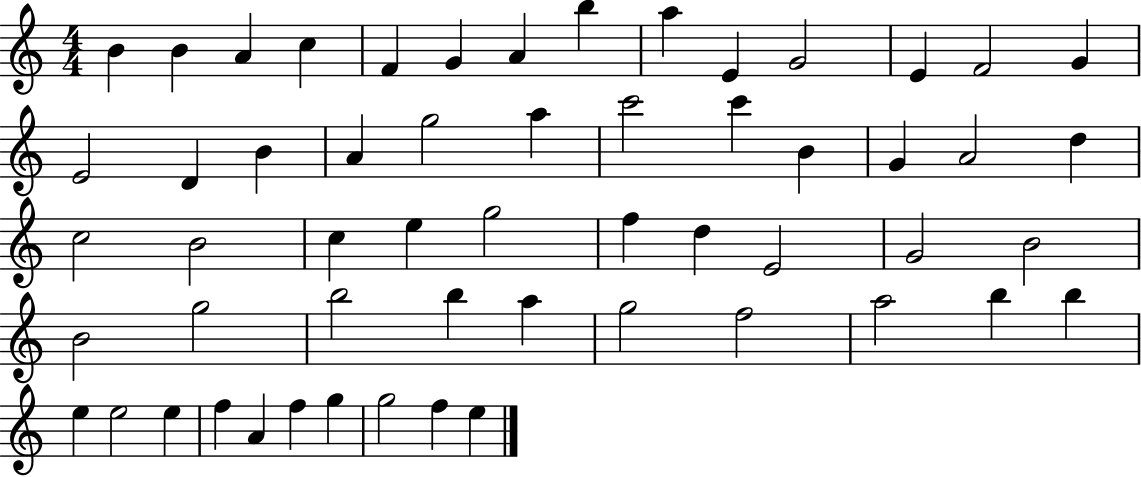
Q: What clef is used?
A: treble